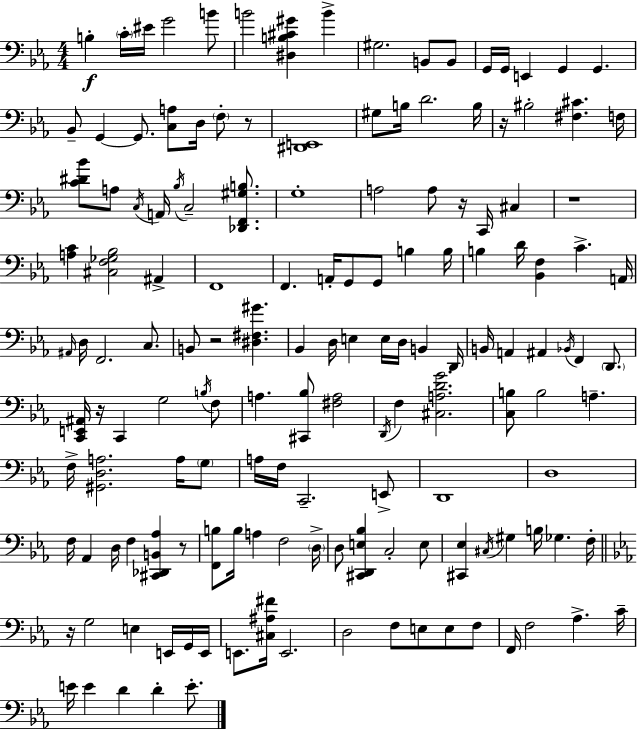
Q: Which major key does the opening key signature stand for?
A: Eb major